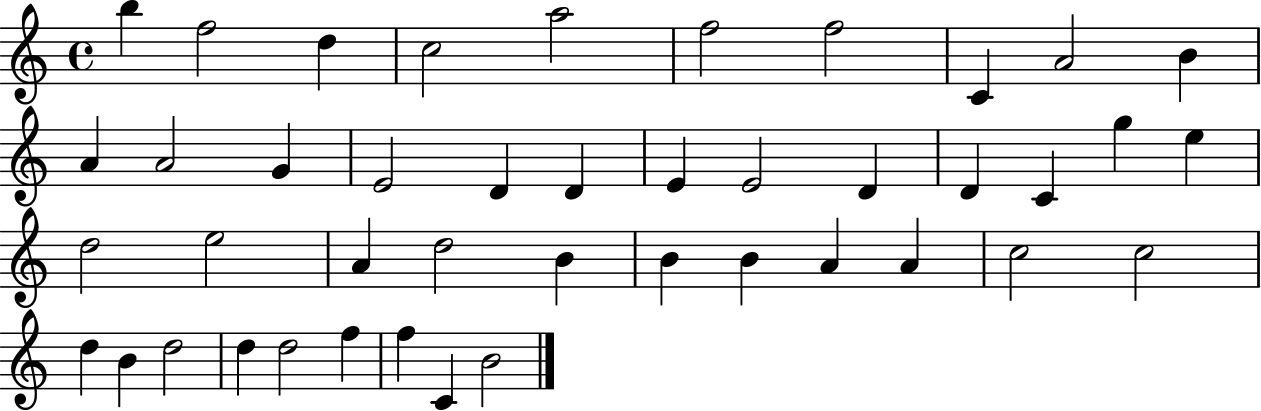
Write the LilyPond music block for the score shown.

{
  \clef treble
  \time 4/4
  \defaultTimeSignature
  \key c \major
  b''4 f''2 d''4 | c''2 a''2 | f''2 f''2 | c'4 a'2 b'4 | \break a'4 a'2 g'4 | e'2 d'4 d'4 | e'4 e'2 d'4 | d'4 c'4 g''4 e''4 | \break d''2 e''2 | a'4 d''2 b'4 | b'4 b'4 a'4 a'4 | c''2 c''2 | \break d''4 b'4 d''2 | d''4 d''2 f''4 | f''4 c'4 b'2 | \bar "|."
}